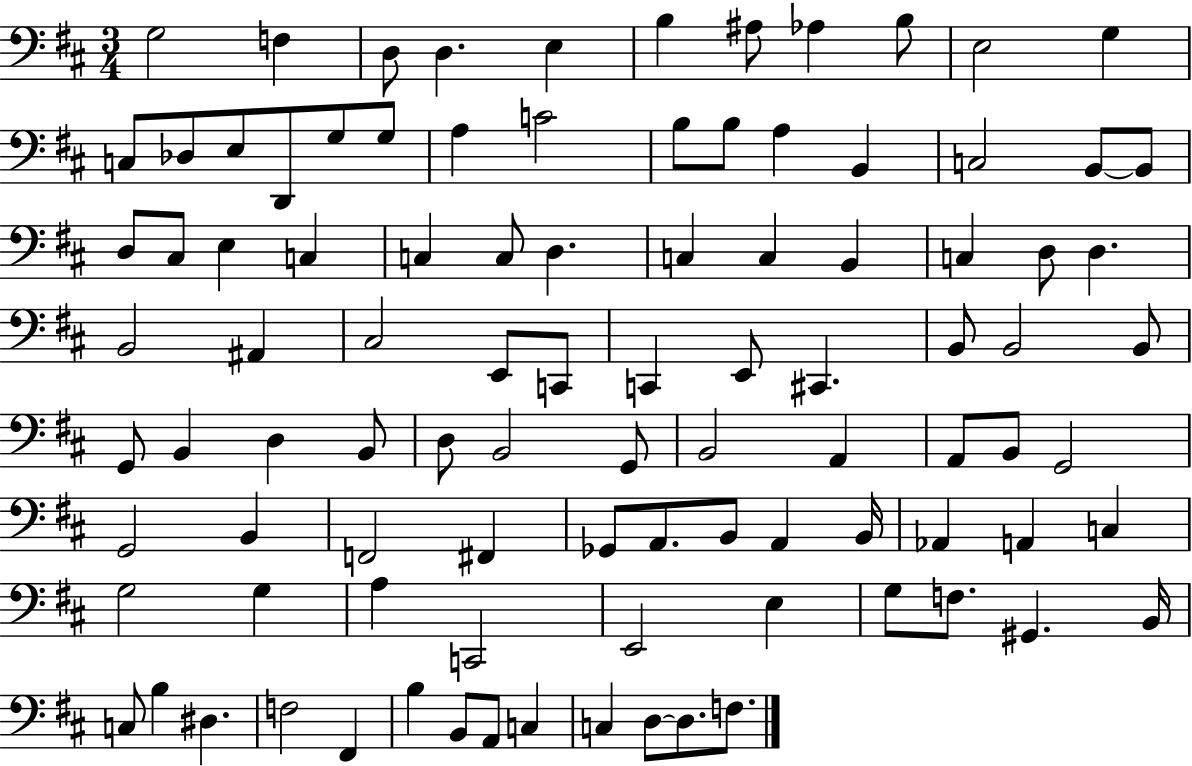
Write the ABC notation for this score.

X:1
T:
M:3/4
L:1/8
K:D clef=bass
G,4 =F,2 | D, D,3 E,2 | B,2 ^A, _A,2 B, | E,4 G,2 |
=C, _D, E, =D,, G, G, | A,2 =C4 | B, B, A,2 B,,2 | =C,4 B,,- B,, |
D, C, E,2 =C,2 | =C,2 =C, D,3 | =C,2 =C,2 B,,2 | =C,2 D, D,3 |
B,,4 ^A,,2 | C,4 E,, =C,, | =C,,2 E,, ^C,,3 | B,, B,,4 B,, |
G,, B,,2 D,2 B,, | D, B,,4 G,, | B,,4 A,,2 | A,, B,, G,,4 |
G,,4 B,,2 | =F,,4 ^F,,2 | _G,, A,,3/2 B,, A,,2 B,,/2 | _A,,2 =A,,2 =C,2 |
G,4 G,2 | A,2 =C,,4 | E,,4 E,2 | G, =F,3/2 ^G,,3 B,,/2 |
=C, B,2 ^D,3 | =F,4 ^F,,2 | B,2 B,, A,, =C,2 | =C,2 D,- D,3/2 =F,3/2 |]